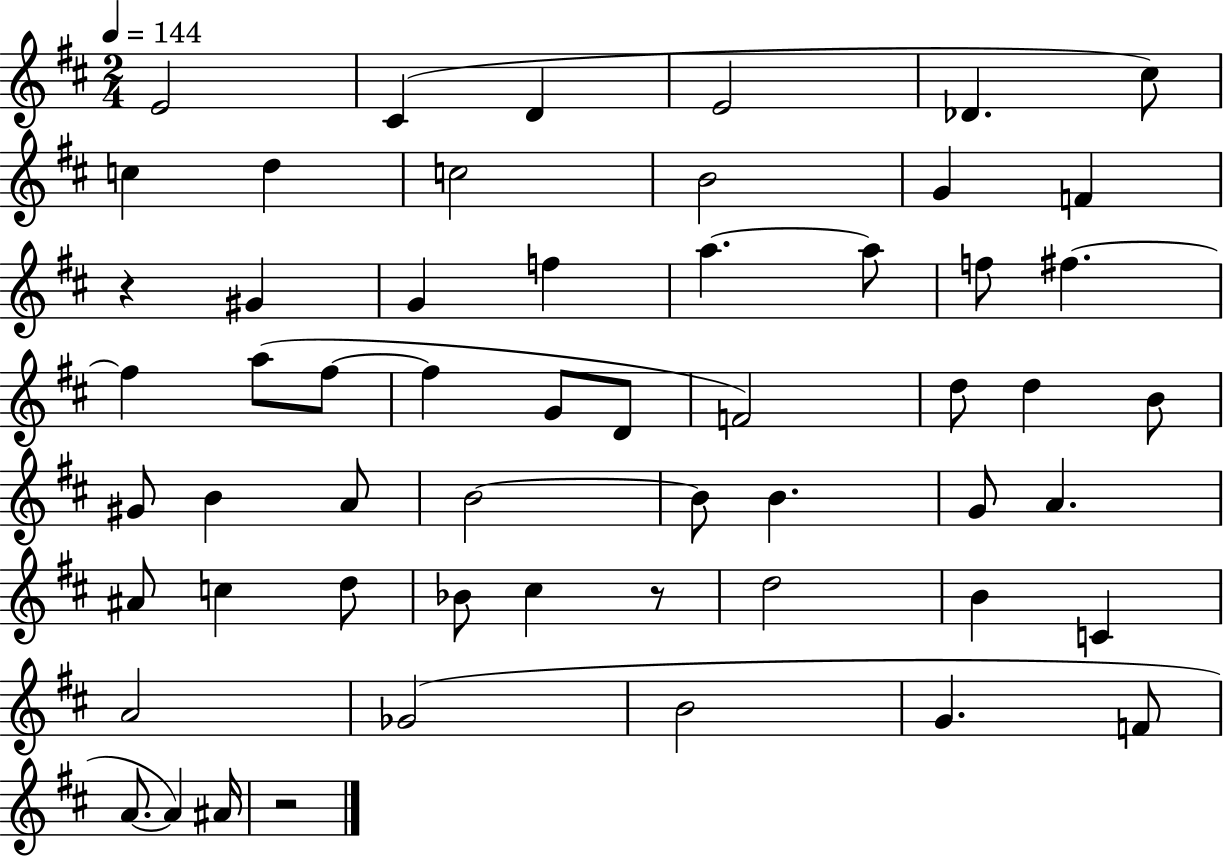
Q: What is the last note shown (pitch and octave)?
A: A#4